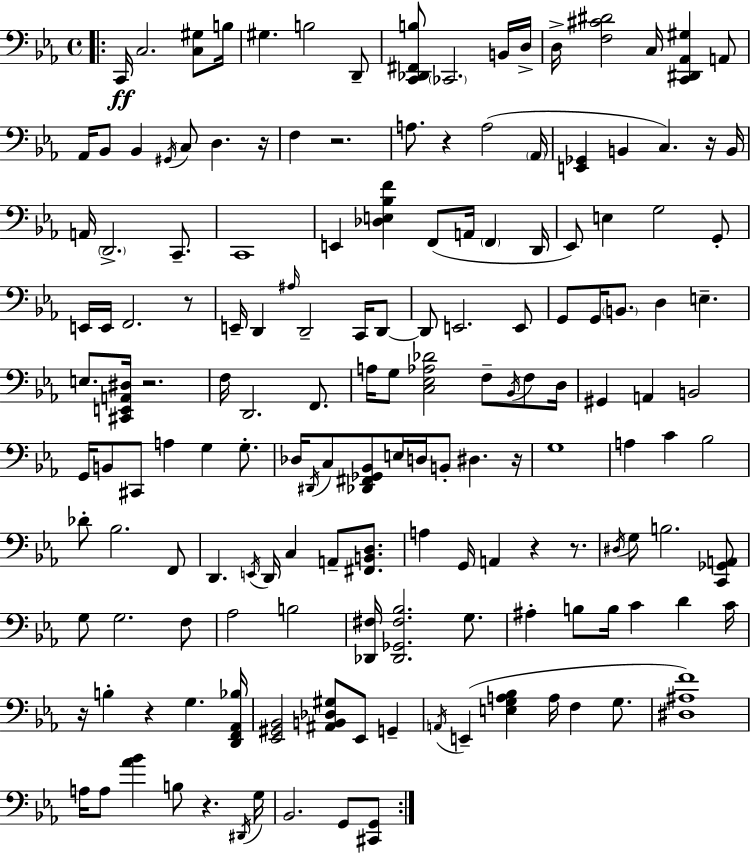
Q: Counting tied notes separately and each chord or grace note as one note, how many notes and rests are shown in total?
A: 159